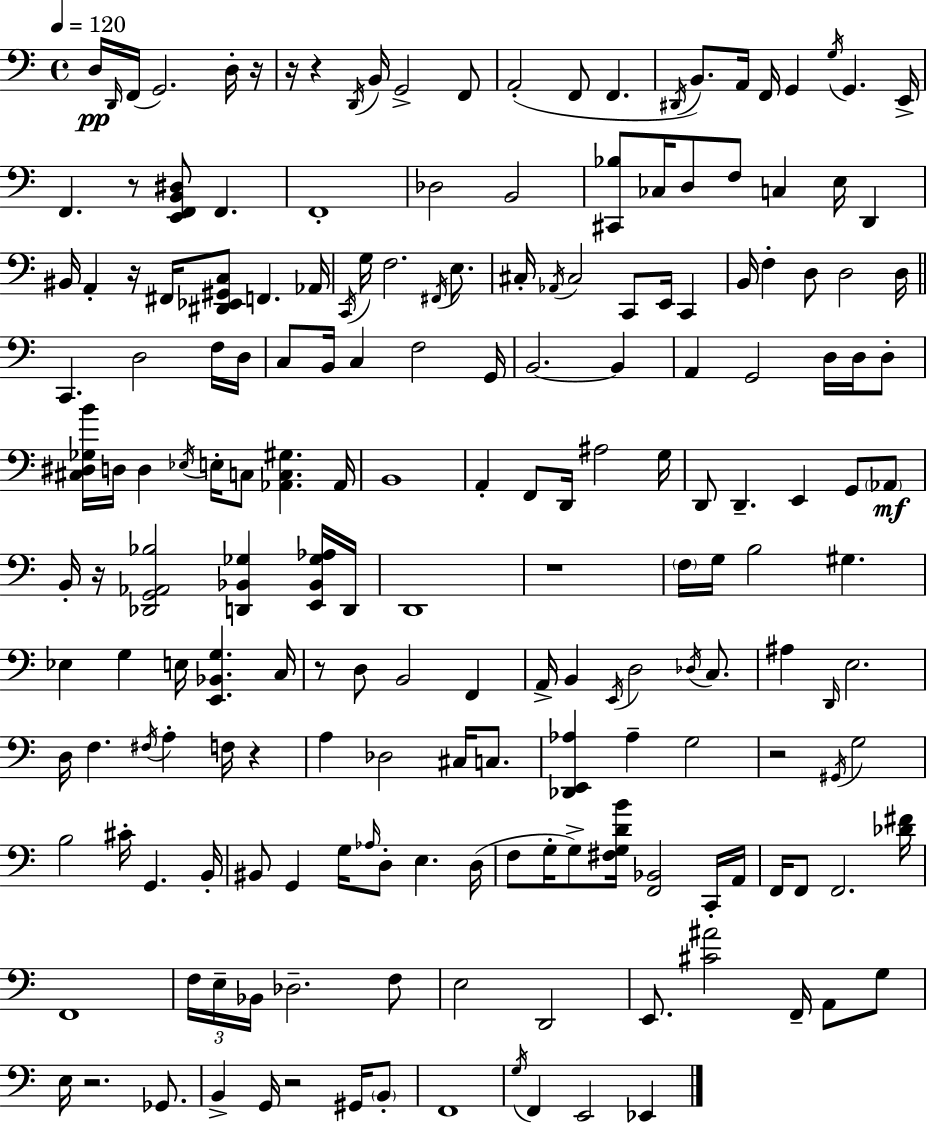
{
  \clef bass
  \time 4/4
  \defaultTimeSignature
  \key a \minor
  \tempo 4 = 120
  d16\pp \grace { d,16 }( f,16 g,2.) d16-. r16 | r16 r4 \acciaccatura { d,16 } b,16 g,2-> f,8 | a,2-.( f,8 f,4. | \acciaccatura { dis,16 } b,8.) a,16 f,16 g,4 \acciaccatura { g16 } g,4. e,16-> | \break f,4. r8 <e, f, b, dis>8 f,4. | f,1-. | des2 b,2 | <cis, bes>8 ces16 d8 f8 c4 e16 d,4 | \break bis,16 a,4-. r16 fis,16 <dis, ees, gis, c>8 f,4. aes,16 | \acciaccatura { c,16 } g16 f2. \acciaccatura { fis,16 } e8. | cis16-. \acciaccatura { aes,16 } cis2 c,8 e,16 c,4 | b,16 f4-. d8 d2 d16 | \break \bar "||" \break \key a \minor c,4. d2 f16 d16 | c8 b,16 c4 f2 g,16 | b,2.~ b,4 | a,4 g,2 d16 d16 d8-. | \break <cis dis ges b'>16 d16 d4 \acciaccatura { ees16 } e16-. c8 <aes, c gis>4. aes,16 | b,1 | a,4-. f,8 d,16 ais2 g16 | d,8 d,4.-- e,4 g,8 \parenthesize aes,8\mf | \break b,16-. r16 <des, g, aes, bes>2 <d, bes, ges>4 <e, bes, ges aes>16 d,16 | d,1 | r1 | \parenthesize f16 g16 b2 gis4. | \break ees4 g4 e16 <e, bes, g>4. c16 | r8 d8 b,2 f,4 | a,16-> b,4 \acciaccatura { e,16 } d2 \acciaccatura { des16 } c8. | ais4 \grace { d,16 } e2. | \break d16 f4. \acciaccatura { fis16 } a4-. f16 r4 | a4 des2 cis16 c8. | <des, e, aes>4 aes4-- g2 | r2 \acciaccatura { gis,16 } g2 | \break b2 cis'16-. g,4. b,16-. | bis,8 g,4 g16 \grace { aes16 } d8-. e4. d16( | f8 g16-. g8->) <fis g d' b'>16 <f, bes,>2 c,16-. a,16 | f,16 f,8 f,2. <des' fis'>16 | \break f,1 | \tuplet 3/2 { f16 e16-- bes,16 } des2.-- f8 | e2 d,2 | e,8. <cis' ais'>2 f,16-- a,8 g8 | \break e16 r2. ges,8. | b,4-> g,16 r2 gis,16 \parenthesize b,8-. | f,1 | \acciaccatura { g16 } f,4 e,2 ees,4 | \break \bar "|."
}